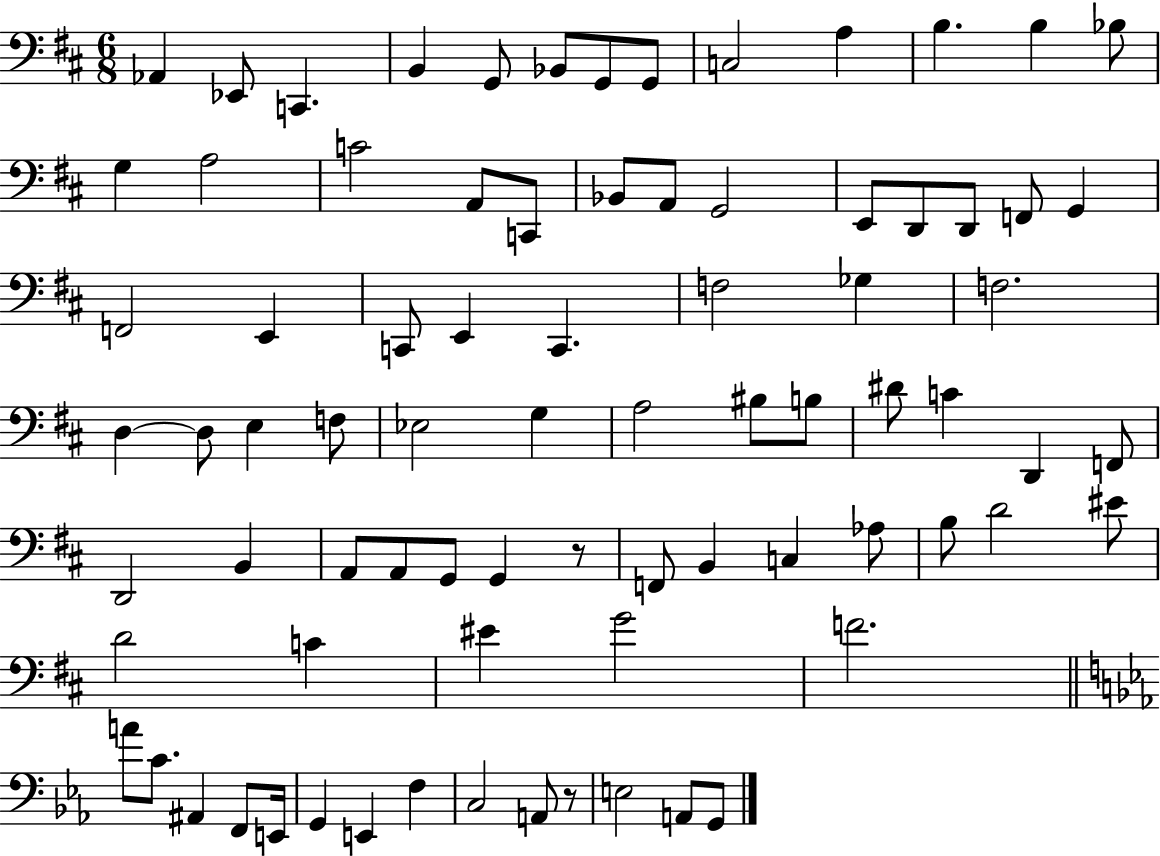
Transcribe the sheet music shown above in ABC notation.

X:1
T:
M:6/8
L:1/8
K:D clef=bass
_A,,2 _E,, =C,,3 | B,,2 G,, _B,, G,, G,, | =C,4 A,2 | B,3 B,2 _B, |
G,2 A,4 | =C4 A,, =C,, | _B,, A,, G,,4 | E,, D,, D,, =F,, G,,2 |
=F,,4 E,,2 | =C,, E,,2 =C,,3 | =F,4 _G,2 | =F,6 |
D,2- D, E,2 =F, | _E,4 G,2 | A,4 ^B, =B, | ^D =C2 =D,,2 =F,, |
D,,4 B,,2 | A,, A,, G,, G,,2 z | =F,, B,,2 =C,2 _A, | B, D4 ^E |
D4 =C2 | ^E2 G4 | =F6 ||
K:Eb clef=bass
=A C3/2 ^A,,2 F,, =E,,/2 | G,,2 =E,,2 F,2 | C,4 =A,, z | =E,4 =A,, G,, |]